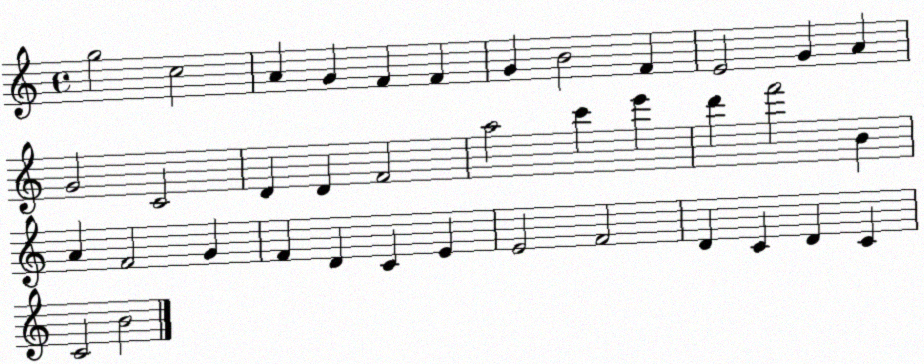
X:1
T:
M:C
L:1/8
K:C
g4 c4 | A2 G2 F2 F2 | G2 B4 F2 | E4 G2 A2 |
G4 C4 | D2 D2 F4 | a4 c'2 e'2 | d'2 f'4 B2 |
A2 F4 G2 | F2 D2 C2 E2 | E4 F4 | D2 C2 D2 C2 |
C4 B4 |]